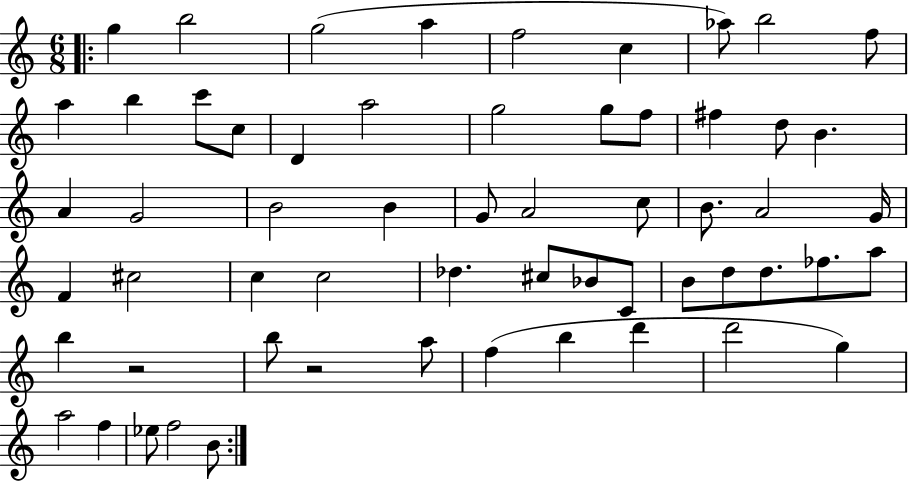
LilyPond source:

{
  \clef treble
  \numericTimeSignature
  \time 6/8
  \key c \major
  \repeat volta 2 { \bar ".|:" g''4 b''2 | g''2( a''4 | f''2 c''4 | aes''8) b''2 f''8 | \break a''4 b''4 c'''8 c''8 | d'4 a''2 | g''2 g''8 f''8 | fis''4 d''8 b'4. | \break a'4 g'2 | b'2 b'4 | g'8 a'2 c''8 | b'8. a'2 g'16 | \break f'4 cis''2 | c''4 c''2 | des''4. cis''8 bes'8 c'8 | b'8 d''8 d''8. fes''8. a''8 | \break b''4 r2 | b''8 r2 a''8 | f''4( b''4 d'''4 | d'''2 g''4) | \break a''2 f''4 | ees''8 f''2 b'8 | }
}